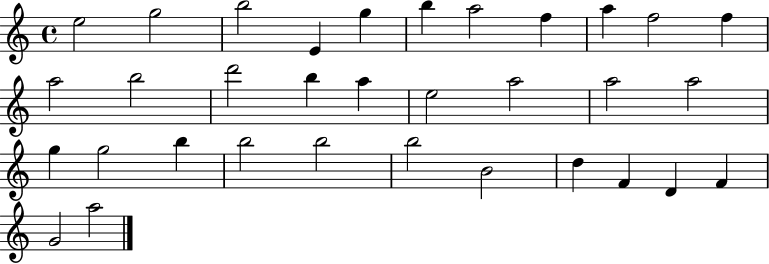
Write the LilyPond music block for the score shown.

{
  \clef treble
  \time 4/4
  \defaultTimeSignature
  \key c \major
  e''2 g''2 | b''2 e'4 g''4 | b''4 a''2 f''4 | a''4 f''2 f''4 | \break a''2 b''2 | d'''2 b''4 a''4 | e''2 a''2 | a''2 a''2 | \break g''4 g''2 b''4 | b''2 b''2 | b''2 b'2 | d''4 f'4 d'4 f'4 | \break g'2 a''2 | \bar "|."
}